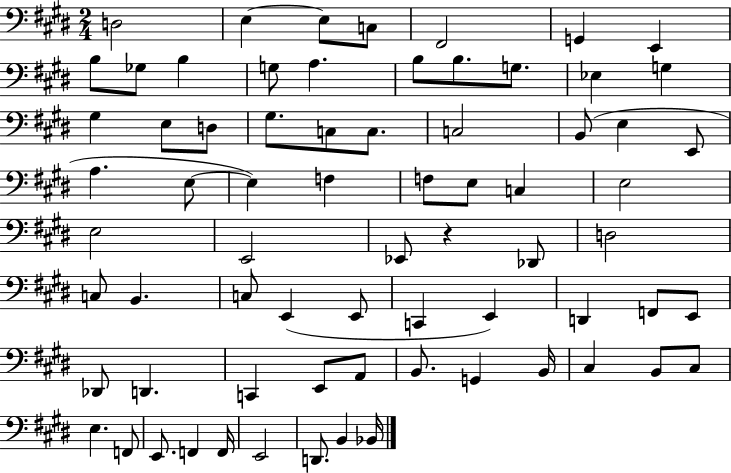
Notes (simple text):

D3/h E3/q E3/e C3/e F#2/h G2/q E2/q B3/e Gb3/e B3/q G3/e A3/q. B3/e B3/e. G3/e. Eb3/q G3/q G#3/q E3/e D3/e G#3/e. C3/e C3/e. C3/h B2/e E3/q E2/e A3/q. E3/e E3/q F3/q F3/e E3/e C3/q E3/h E3/h E2/h Eb2/e R/q Db2/e D3/h C3/e B2/q. C3/e E2/q E2/e C2/q E2/q D2/q F2/e E2/e Db2/e D2/q. C2/q E2/e A2/e B2/e. G2/q B2/s C#3/q B2/e C#3/e E3/q. F2/e E2/e. F2/q F2/s E2/h D2/e. B2/q Bb2/s